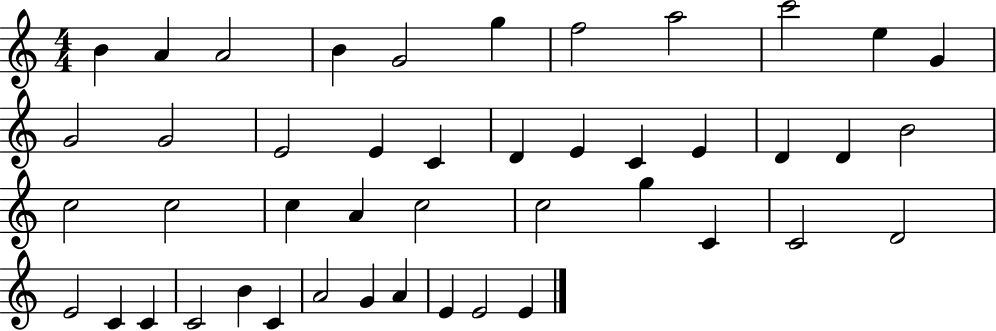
{
  \clef treble
  \numericTimeSignature
  \time 4/4
  \key c \major
  b'4 a'4 a'2 | b'4 g'2 g''4 | f''2 a''2 | c'''2 e''4 g'4 | \break g'2 g'2 | e'2 e'4 c'4 | d'4 e'4 c'4 e'4 | d'4 d'4 b'2 | \break c''2 c''2 | c''4 a'4 c''2 | c''2 g''4 c'4 | c'2 d'2 | \break e'2 c'4 c'4 | c'2 b'4 c'4 | a'2 g'4 a'4 | e'4 e'2 e'4 | \break \bar "|."
}